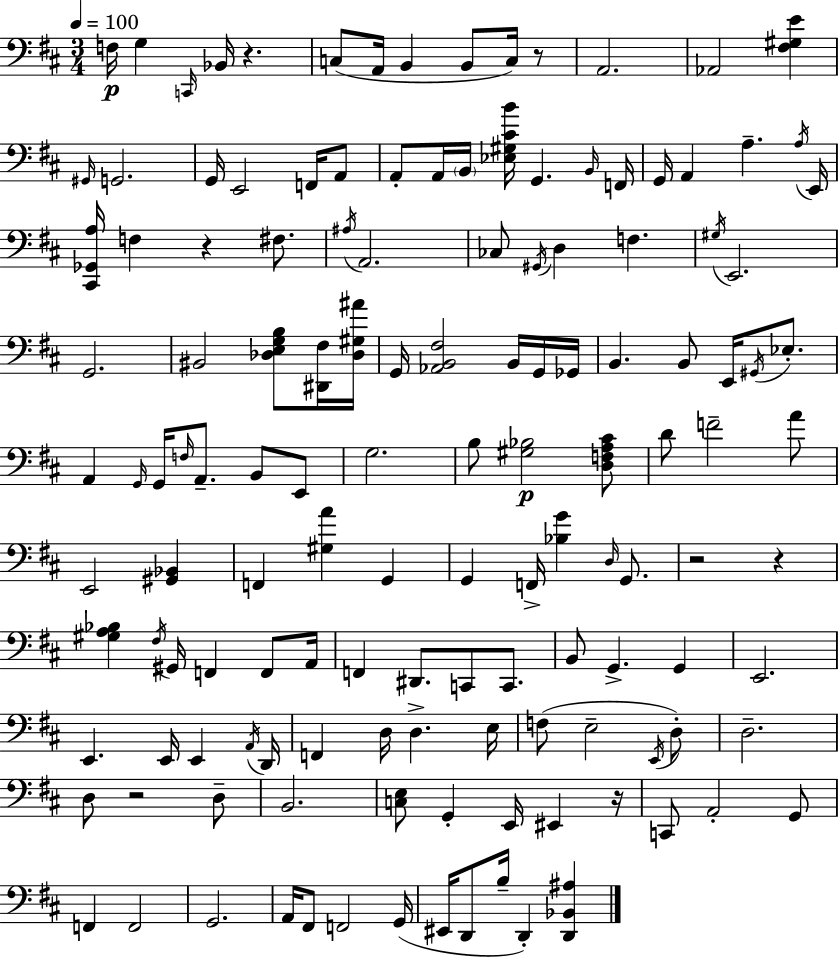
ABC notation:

X:1
T:
M:3/4
L:1/8
Q:1/4=100
K:D clef=bass
!p!=F,/2 G,2 {=C,,/2} _B,,/2 z3 | (=C, A,,/2 B,,2 B,, =C,/2) z | A,,6 | _A,,4 [F,^G,E]2 |
{^G,,/2} =G,,6 | G,,/2 E,,4 =F,,/2 A,, | .A,, A,,/2 B,,/2 [_E,^G,CB]/2 =G,,3 {B,,/2} =F,,/2 | G,,/2 A,,2 !tenuto!A,3 {/A,/2} E,,/2 |
[C,,_G,,A,]/2 =F,2 z2 ^F,3/2 | {/^A,/2} =A,,6 | _C, {/^G,,/2} D,2 =F,3 | {/^G,/2} E,,6 |
G,,6 | ^B,,4 [_D,E,G,=B,] [^D,,F,]/2 [_D,^G,^A]/2 | G,,/2 [_A,,B,,F,]4 B,,/2 G,,/2 _G,,/2 | B,,3 B,, E,,/2 {/^G,,/2} ._E,3/2 |
A,,2 {G,,/2} G,,/2 {=F,/2} !tenuto!A,,3/2 B,, E,, | G,6 | B, !p![^G,_B,]4 [D,=F,A,C] | D !tenuto!=F4 A |
E,,4 [^G,,_B,,]2 | =F,,2 [^G,A]2 =G,,2 | G,,2 !accent!=F,,/2 [_B,G]2 {D,/2} G,,3/2 | z4 z2 |
[^G,A,_B,]2 {/F,/2} ^G,,/2 =F,,2 =F,, A,,/2 | =F,,2 ^D,,3/2 =C,, =C,,3/2 | B,, !accent!G,,3 G,,2 | E,,6 |
E,,3 E,,/2 E,,2 {/A,,/2} D,,/2 | =F,,2 D,/2 !accent!D,3 E,/2 | (=F, !tenuto!E,4 {/E,,/2} .D,) | !tenuto!D,6 |
D, z4 !tenuto!D, | B,,6 | [=C,E,] .G,,2 E,,/2 ^E,,2 z/2 | =C,, .A,,4 G,, |
=F,,2 =F,,4 | G,,6 | A,,/2 F,, =F,,4 (G,,/2 | ^E,,/2 D,, !tenuto!B,/2 .D,,2) [D,,_B,,^A,]2 |]